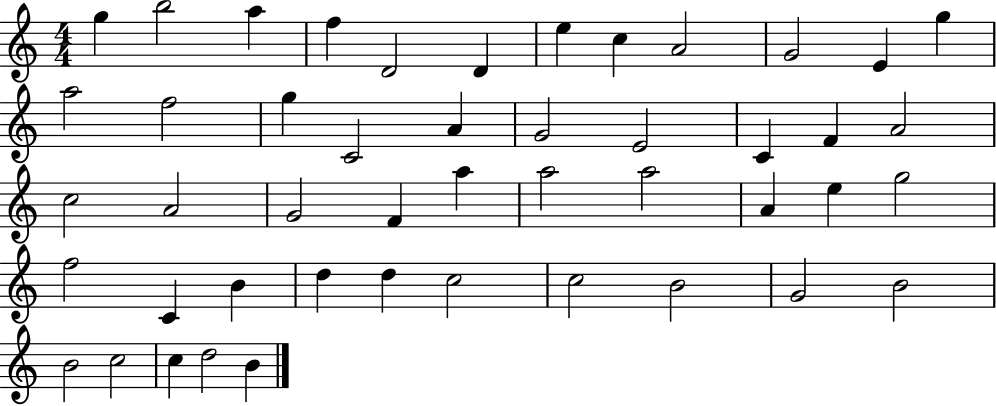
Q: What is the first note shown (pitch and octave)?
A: G5